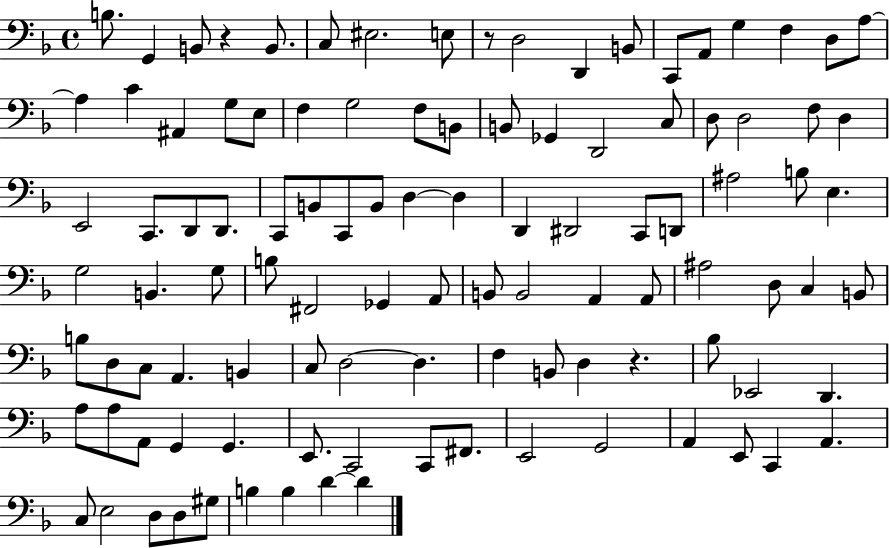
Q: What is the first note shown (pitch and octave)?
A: B3